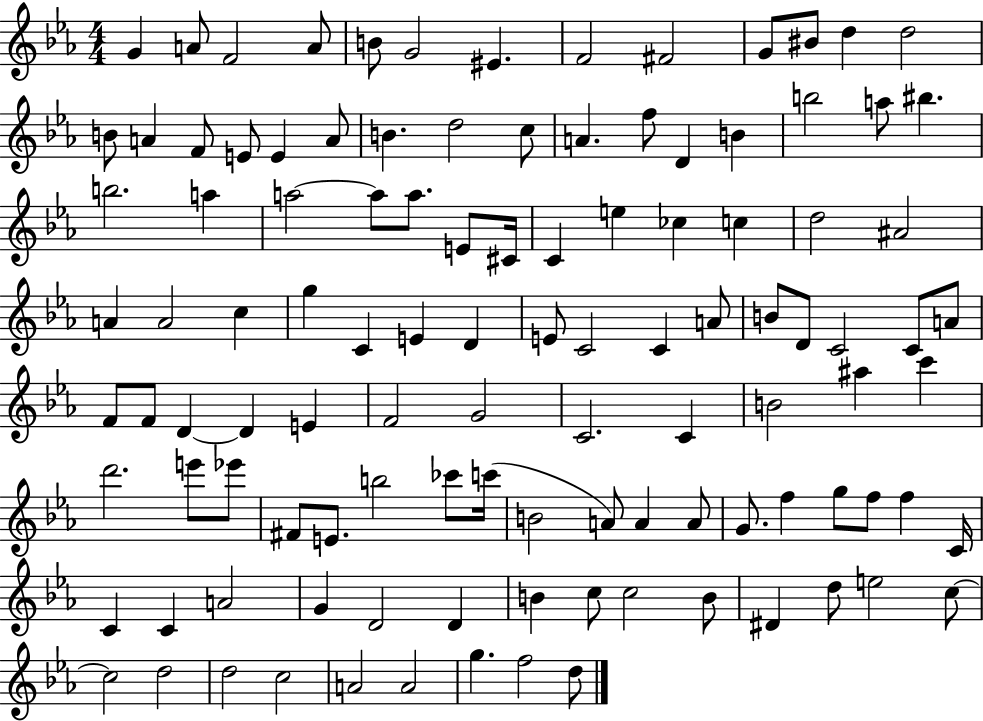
G4/q A4/e F4/h A4/e B4/e G4/h E#4/q. F4/h F#4/h G4/e B#4/e D5/q D5/h B4/e A4/q F4/e E4/e E4/q A4/e B4/q. D5/h C5/e A4/q. F5/e D4/q B4/q B5/h A5/e B#5/q. B5/h. A5/q A5/h A5/e A5/e. E4/e C#4/s C4/q E5/q Cb5/q C5/q D5/h A#4/h A4/q A4/h C5/q G5/q C4/q E4/q D4/q E4/e C4/h C4/q A4/e B4/e D4/e C4/h C4/e A4/e F4/e F4/e D4/q D4/q E4/q F4/h G4/h C4/h. C4/q B4/h A#5/q C6/q D6/h. E6/e Eb6/e F#4/e E4/e. B5/h Cb6/e C6/s B4/h A4/e A4/q A4/e G4/e. F5/q G5/e F5/e F5/q C4/s C4/q C4/q A4/h G4/q D4/h D4/q B4/q C5/e C5/h B4/e D#4/q D5/e E5/h C5/e C5/h D5/h D5/h C5/h A4/h A4/h G5/q. F5/h D5/e